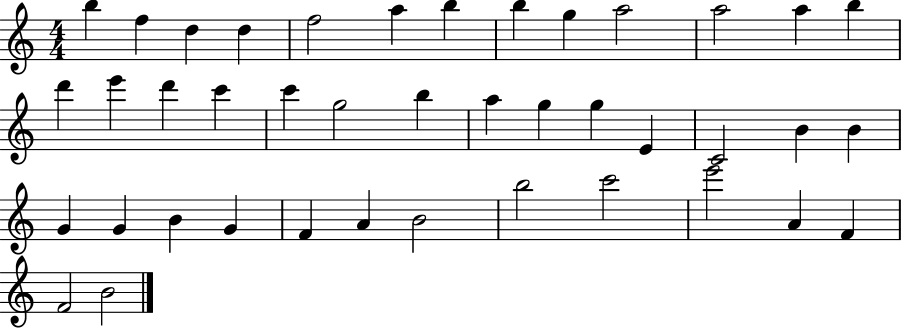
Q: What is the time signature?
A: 4/4